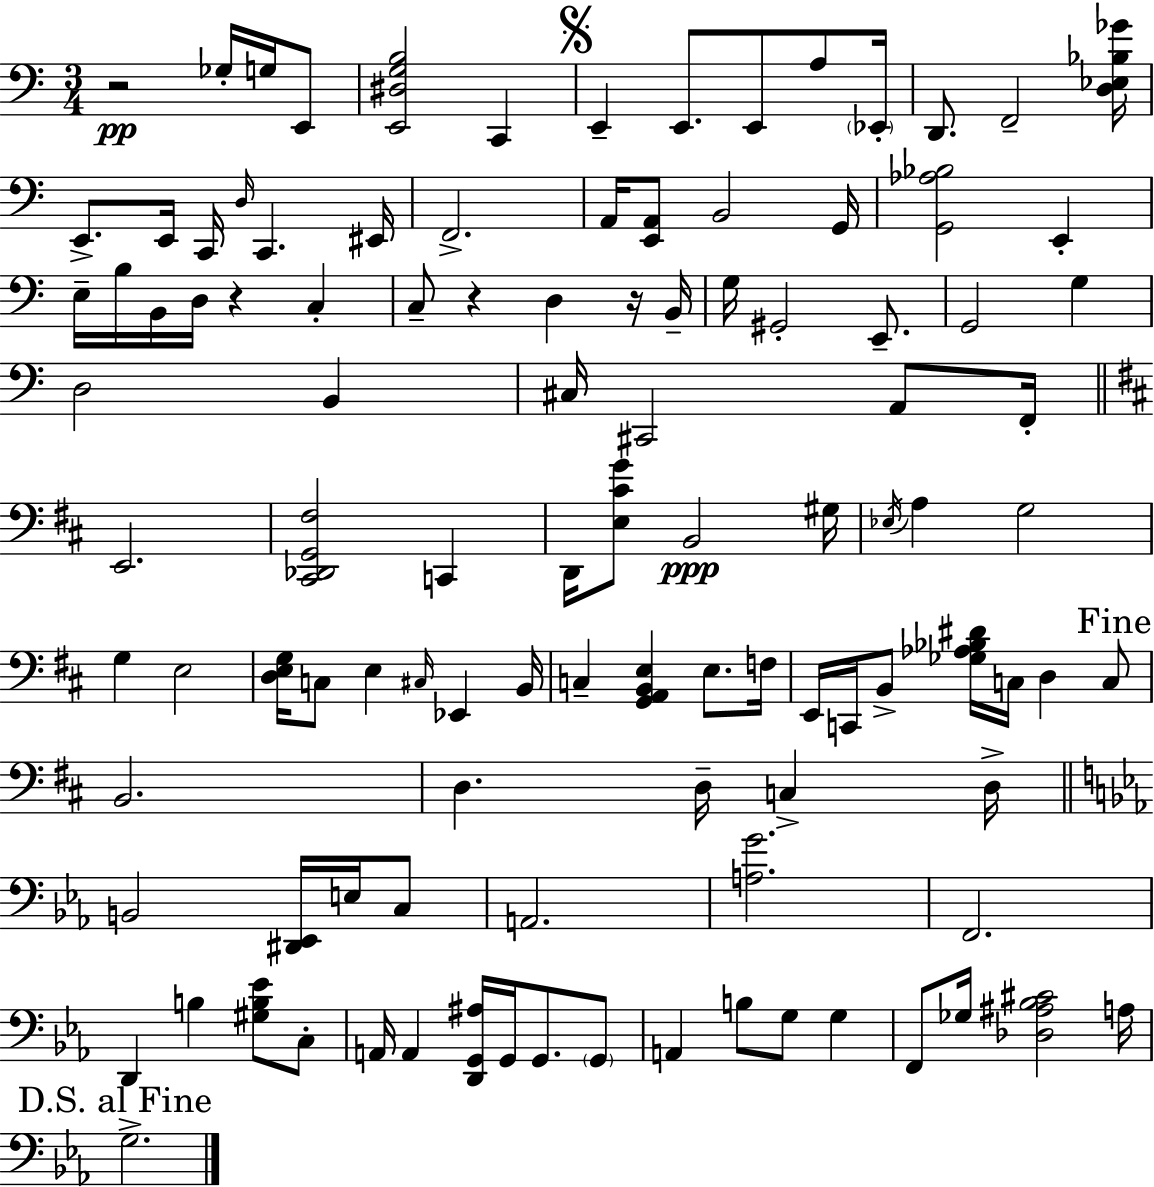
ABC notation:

X:1
T:
M:3/4
L:1/8
K:C clef=bass
!pp!z4 ._G,/2 =G,/2 E,, | [E,,^D,G,B,]4 C,,2 !segno!| !tenuto!E,,2 E,,3/2 E,, A, ._E,,/2 | D,,3/2 !tenuto!F,,4 [D,_E,_B,_G]/2 |
!accent!E,,3/2 E,,/2 C,,/2 {D,/2} C,,3 ^E,,/2 | !accent!F,,6 | A,,/2 [E,,A,,] B,,4 G,,/2 | [G,,_A,_B,]4 .E,,2 |
!tenuto!E,/2 B,/2 B,,/2 D,/2 z2 .C,2 | !tenuto!C, z2 D,2 z/2 !tenuto!B,,/2 | G,/2 .^G,,4 !tenuto!E,,3/2 | G,,4 G,2 |
D,4 B,,2 | ^C,/2 ^C,,4 A,, .F,,/2 ||
K:D clef=bass
E,,6 | [C,,_D,,G,,F,]4 =C,,2 | D,,/2 [E,CG] !ppp!B,,4 ^G,/2 | {/_E,/2} A,2 G,4 |
G,2 E,4 | [D,E,G,]/2 =C, E,2 {^C,/2} _E,,2 B,,/2 | !tenuto!=C,2 [G,,A,,B,,E,]2 E,3/2 =F,/2 | E,,/2 =C,,/2 !accent!B,, [_G,_A,_B,^D]/2 =C,/2 =D,2 =C, "^Fine"|
B,,6 | D,3 !tenuto!D,/2 !accent!=C,2 !accent!D,/2 ||
K:Eb clef=bass
=B,,4 [^D,,E,,]/2 =E,/2 C, | =A,,6 | [=A,G]6 | F,,6 |
D,,2 =B,2 [^G,=B,E] .C, | =A,,/2 =A,,2 [D,,G,,^A,]/2 G,,/2 G,,3/2 G,, | =A,,2 =B, G, G,2 | F,, _G,/2 [_D,^A,B,^C]4 =A,/2 |
!accent!G,6 "^D.S. al Fine"|]